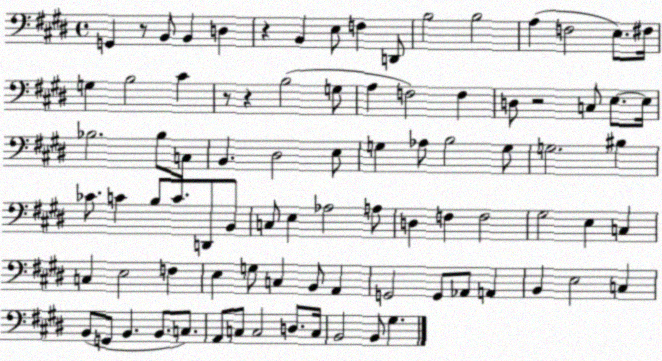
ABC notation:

X:1
T:
M:C
L:1/8
K:E clef=bass
=G,,2 z B,, B,,2 =D,2 | z2 B,,2 E, =F,2 =D,, | B,4 B,4 | (A,2 =F,4 E,3/2) ^F,/2 |
=G,2 B,4 C2 | z z2 (B,4 =G, | A,2 =F,4) =F,2 | =D, z4 =C, E,3/2- E,/2 |
_B,6 _B, =C, | B,,3 D,4 E, | =G,2 _A, B,4 =G, | =G,6 ^B,2 |
_C3/2 =C2 B, =C3/2 =D,, B,, | =C, E,2 _A,4 =A, | =D,2 =F,2 =F,4 | G,4 E,2 =C,2 |
=C,2 E,4 =F,2 | E,2 =G, =C,2 B,, A,,2 | =G,,4 =G,, _A,, =A,,2 | B,,2 E,4 =C,2 |
(B,, =G,, B,,3 B,,3/2 =C,3/2) | A,, =C, =C,4 =D,3/2 =C,/2 | B,,4 B,, G,3 |]